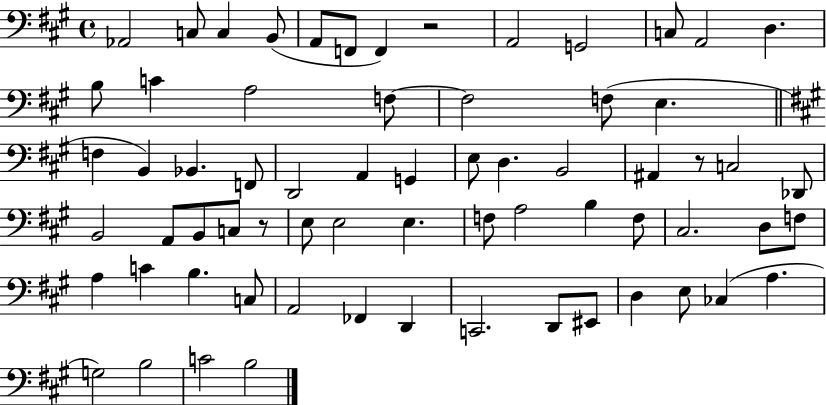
{
  \clef bass
  \time 4/4
  \defaultTimeSignature
  \key a \major
  aes,2 c8 c4 b,8( | a,8 f,8 f,4) r2 | a,2 g,2 | c8 a,2 d4. | \break b8 c'4 a2 f8~ | f2 f8( e4. | \bar "||" \break \key a \major f4 b,4) bes,4. f,8 | d,2 a,4 g,4 | e8 d4. b,2 | ais,4 r8 c2 des,8 | \break b,2 a,8 b,8 c8 r8 | e8 e2 e4. | f8 a2 b4 f8 | cis2. d8 f8 | \break a4 c'4 b4. c8 | a,2 fes,4 d,4 | c,2. d,8 eis,8 | d4 e8 ces4( a4. | \break g2) b2 | c'2 b2 | \bar "|."
}